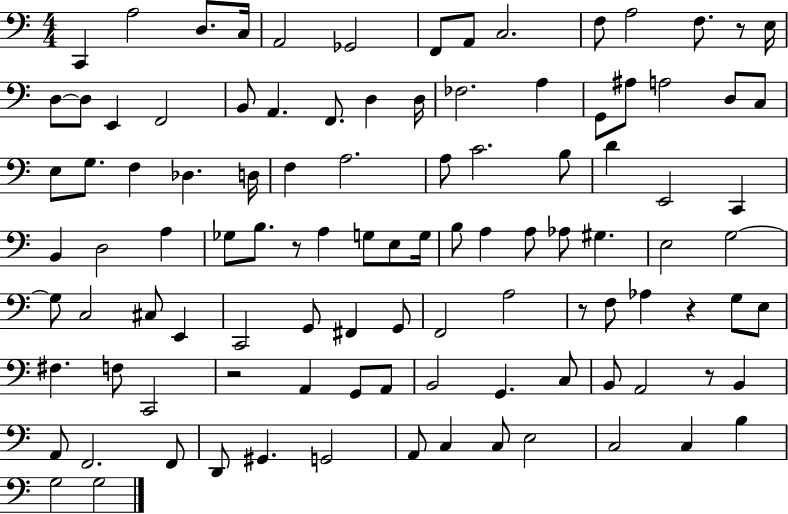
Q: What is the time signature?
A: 4/4